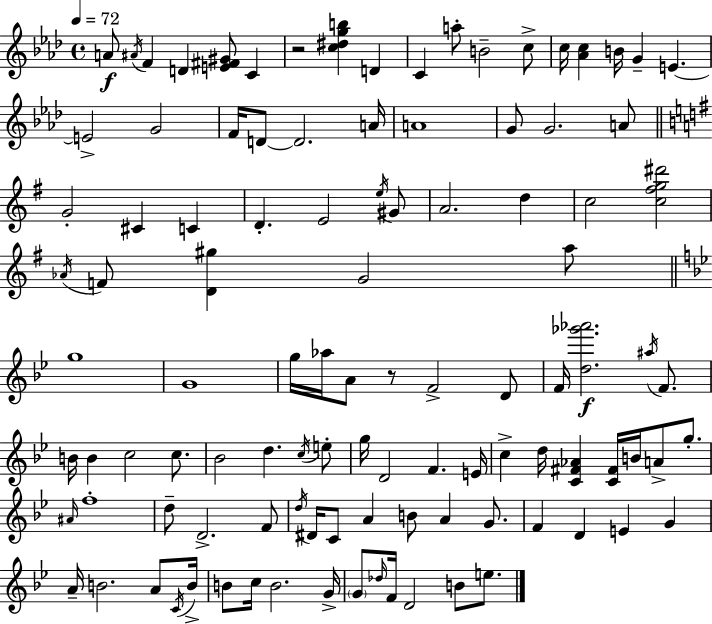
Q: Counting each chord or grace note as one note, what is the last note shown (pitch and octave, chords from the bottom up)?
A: E5